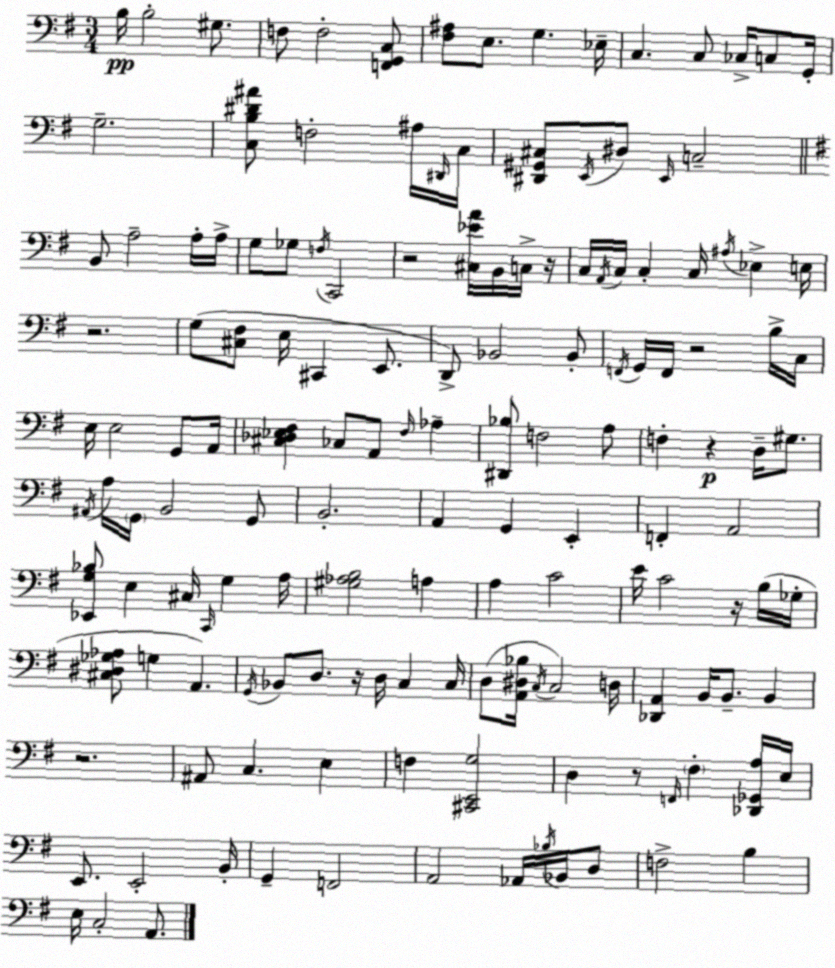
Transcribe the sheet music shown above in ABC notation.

X:1
T:
M:3/4
L:1/8
K:Em clef=bass
!pp!B,/2 .B,4 ^G,3/2 | =F, .=F,4 [=F,,G,,C,] | [F,^A,] E,3/2 G,3 !tenuto!_E,/2 | C,3 C, !accent!_C,/2 =C, .G,,/2 |
!tenuto!G,6 | [C,B,^D^A] .=F,4 ^A,/2 {^D,,/2} C,/2 | [^D,,^G,,^C,] {/E,,/2} ^D, {E,,/2} !tenuto!=C,4 ||
K:Em clef=bass
B,, !tenuto!A,4 .A,/2 !accent!A,/2 | G, _G, {/=F,/2} C,,4 | z4 [^C,_EA]/2 B,,/2 !accent!=C,/2 z/2 | C,/2 {/A,,/2} C,/2 .C,2 C,/2 {/^A,/2} !accent!_E,2 =E,/2 |
z6 | (G, [^C,F,] E,/2 ^C,,2 E,,3/2 | !accent!D,,) _B,,4 ._B,, | {/=F,,/2} G,,/2 =F,,/2 z4 !accent!B,/2 C,/2 |
E,/2 E,4 G,, A,,/2 | [^C,_D,_E,F,]2 _C, A,, {F,/2} !tenuto!_A,2 | [^D,,_B,] =F,4 A, | .=F,2 !p!z2 !tenuto!D,/2 ^G,3/2 |
{/^A,,/2} =A,/2 G,,/2 B,,4 G,, | .B,,6 | A,,2 G,,2 .E,,2 | .=F,,2 A,,4 |
[_E,,G,_B,] =E,2 ^C,/2 {=C,,/2} G,2 A,/2 | [^G,_A,B,]4 =A,2 | A,2 C4 | E/2 C4 z/2 (B,/2 ._G,/2 |
[^C,^D,_G,_A,] =G,2 =A,,3) | {/G,,/2} _B,, D,3/2 z/2 D,/2 C,2 C,/2 | (D, [A,,^D,_B,]/2 {/C,/2} C,4) =D,/2 | [_D,,A,,]2 B,,/2 !tenuto!B,,3/2 B,,2 |
z6 | ^A,, C,3 E,2 | =F,2 [^C,,E,,G,]4 | D,2 z {=F,,/2} .^F,2 [_D,,_G,,A,]/2 E,/2 |
E,,3/2 .E,,4 .B,,/2 | !tenuto!G,,2 =F,,4 | A,,4 _A,,/2 {/_B,/2} _B,,/2 D, | !accent!=F,4 B,2 |
E,/2 .C,4 A,,3/2 |]